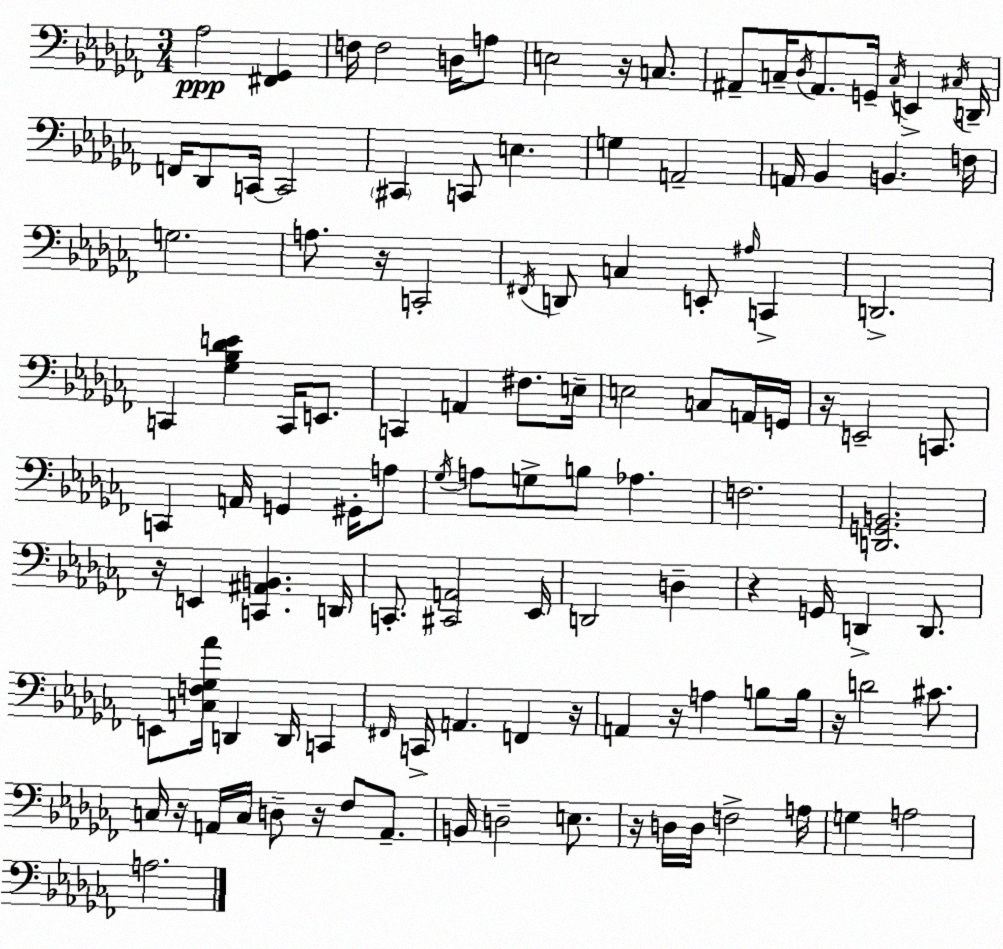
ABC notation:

X:1
T:
M:3/4
L:1/8
K:Abm clef=bass
!ppp!A,4 [^F,,G,,]2 | =F,/2 =F,4 =D,/2 =A, | =E,4 z/2 =C,3/2 | !tenuto!^A,, !tenuto!=C,/2 {/D,/2} ^A,,3/2 !tenuto!=G,,/2 {/=C,/2} !accent!=E,,2 {/^C,/2} !tenuto!=D,,/2 |
=F,,/2 D,, =C,,/2- =C,,4 | ^C,,2 =C,, =E,3 | =G,2 !tenuto!=A,,4 | =A,,/2 B,,2 =B,,3 =F,/2 |
=G,6 | =A,3/2 z/2 .=C,,4 | {/^F,,/2} =D,, =C,2 .=E,, {^A,/2} !accent!=C,,2 | !accent!=D,,6 |
=C,,2 [G,B,D=E]2 =C,,/2 =E,,3/2 | =C,,2 =A,,2 ^F,3/2 !tenuto!=E,/2 | =E,4 =C, =A,,/2 =G,,/2 | z/2 !tenuto!=E,,4 =C,,3/2 |
=C,,2 =A,,/2 =G,,2 .^G,,/2 =A, | {/G,/2} =A, !accent!=G, =B, _A,3 | =F,6 | [=D,,=G,,=B,,]6 |
z/2 =E,,2 [=C,,^A,,=B,,]3 =D,,/2 | .=C,,3/2 [^C,,=A,,]4 E,,/2 | =D,,4 !tenuto!=D,2 | z2 =G,,/2 !accent!=D,,2 =D,,3/2 |
=E,, [=C,=F,G,A]/2 =D,,2 =D,,/2 =C,,2 | {^F,,/2} !accent!=C,,/2 =A,,3 =F,,2 z/2 | =A,,2 z/2 =A,2 =B, =B,/2 | z/2 =D4 ^C3/2 |
=C,/2 z/2 =A,,/2 =C,/2 !tenuto!=D, z/2 F, !tenuto!=A,,3/2 | =B,,/2 !tenuto!=D,4 =E,3/2 | z/2 =D,/2 =D,/2 !accent!=F,4 =A,/2 | =G,2 =A,4 |
=A,6 |]